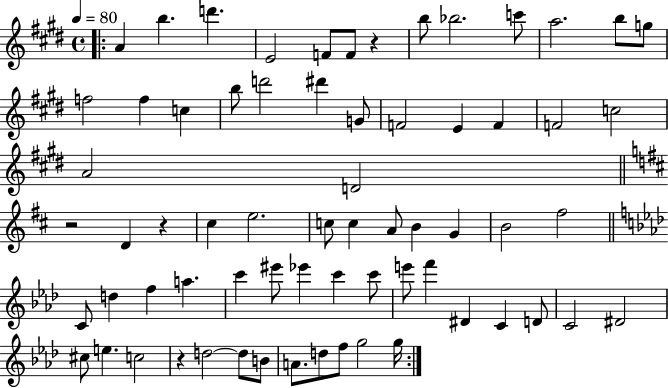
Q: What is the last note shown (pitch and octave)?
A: G5